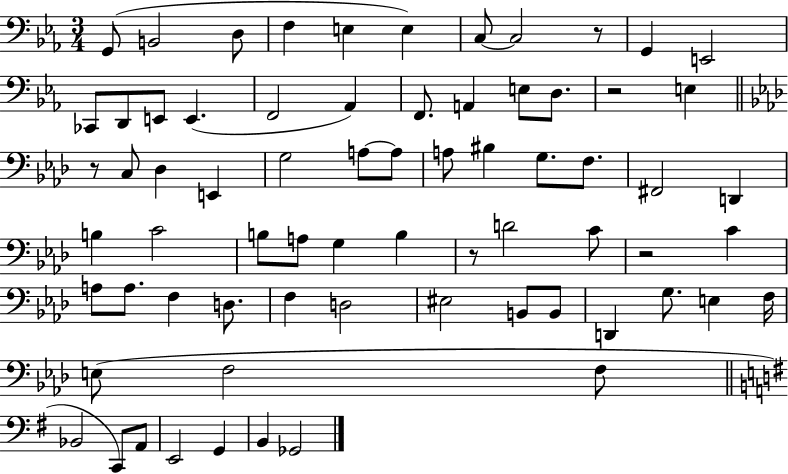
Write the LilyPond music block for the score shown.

{
  \clef bass
  \numericTimeSignature
  \time 3/4
  \key ees \major
  g,8( b,2 d8 | f4 e4 e4) | c8~ c2 r8 | g,4 e,2 | \break ces,8 d,8 e,8 e,4.( | f,2 aes,4) | f,8. a,4 e8 d8. | r2 e4 | \break \bar "||" \break \key f \minor r8 c8 des4 e,4 | g2 a8~ a8 | a8 bis4 g8. f8. | fis,2 d,4 | \break b4 c'2 | b8 a8 g4 b4 | r8 d'2 c'8 | r2 c'4 | \break a8 a8. f4 d8. | f4 d2 | eis2 b,8 b,8 | d,4 g8. e4 f16 | \break e8( f2 f8 | \bar "||" \break \key g \major bes,2 c,8) a,8 | e,2 g,4 | b,4 ges,2 | \bar "|."
}